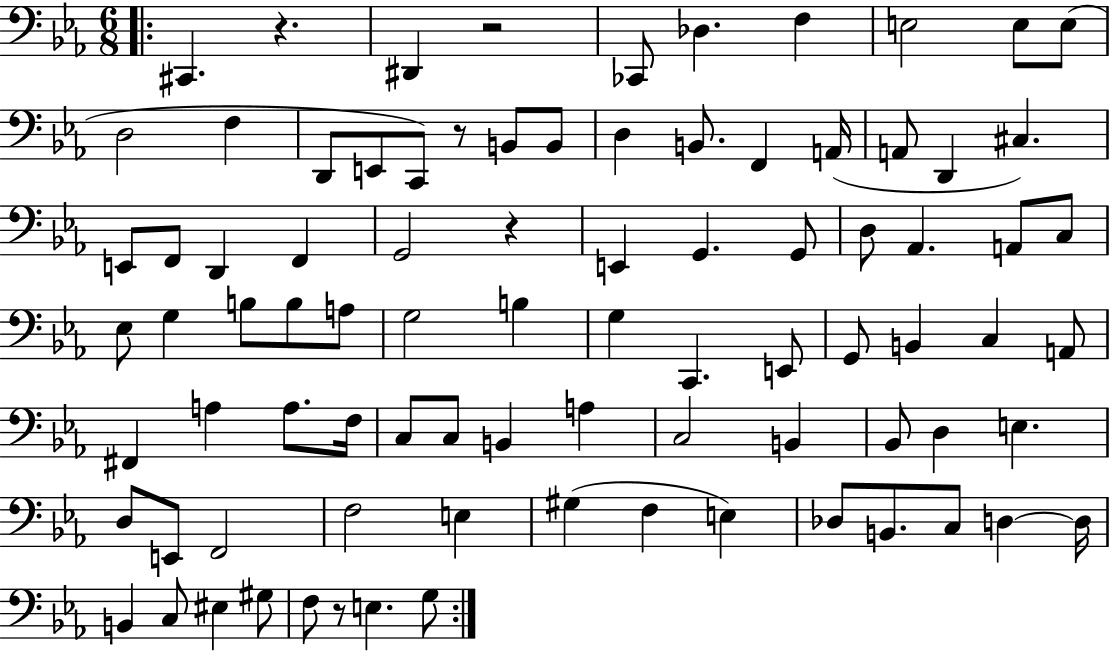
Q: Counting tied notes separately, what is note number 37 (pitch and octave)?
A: B3